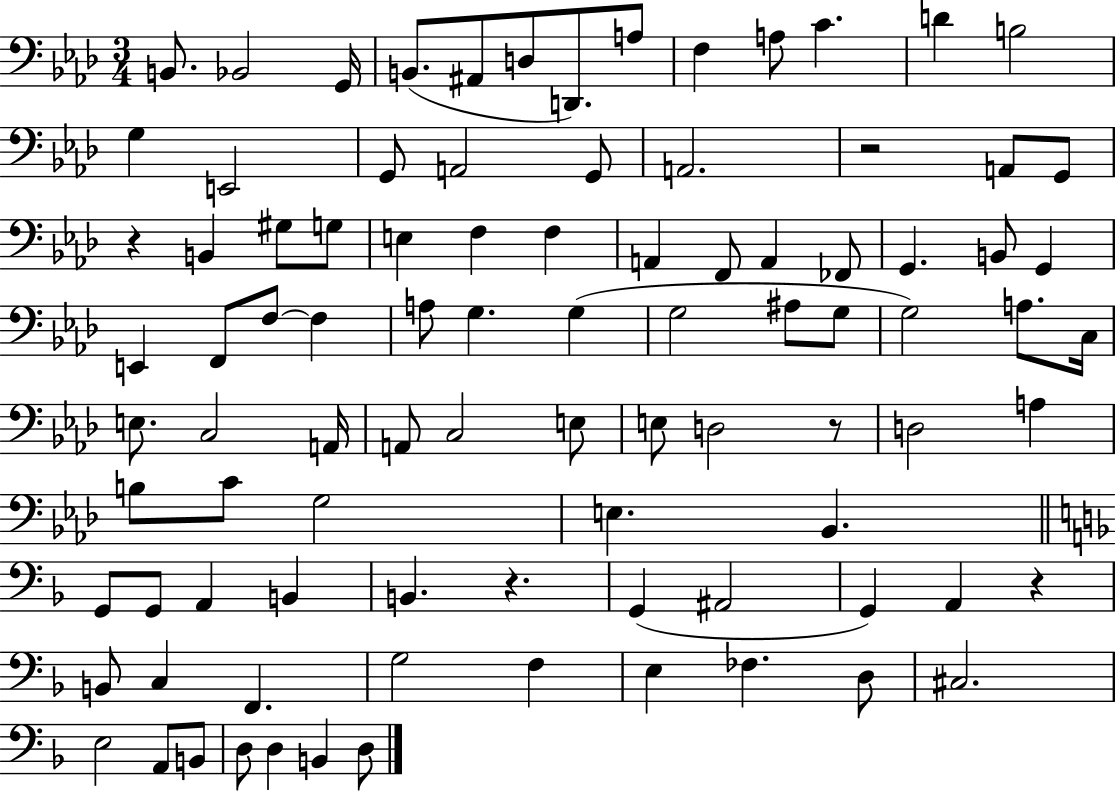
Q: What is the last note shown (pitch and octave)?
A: D3